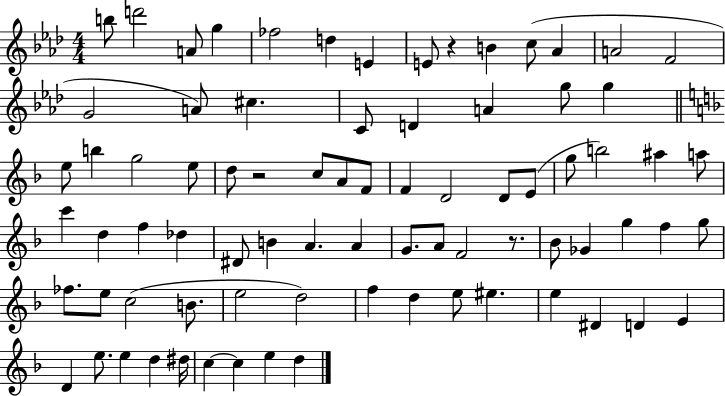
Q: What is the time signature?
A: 4/4